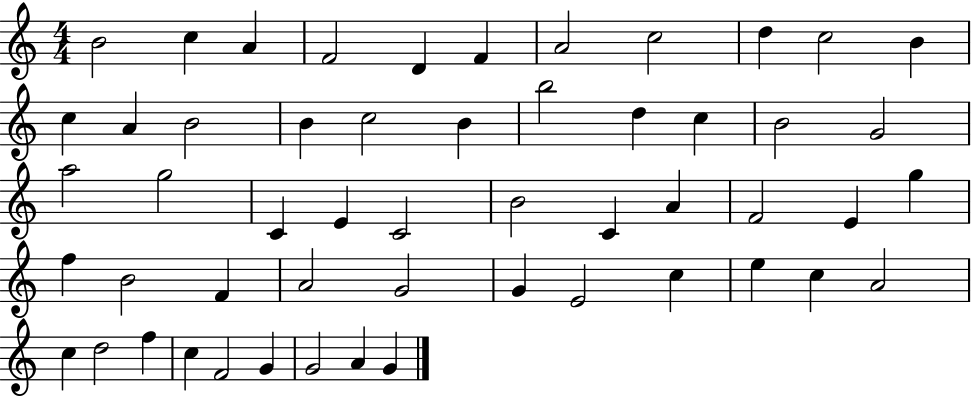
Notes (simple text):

B4/h C5/q A4/q F4/h D4/q F4/q A4/h C5/h D5/q C5/h B4/q C5/q A4/q B4/h B4/q C5/h B4/q B5/h D5/q C5/q B4/h G4/h A5/h G5/h C4/q E4/q C4/h B4/h C4/q A4/q F4/h E4/q G5/q F5/q B4/h F4/q A4/h G4/h G4/q E4/h C5/q E5/q C5/q A4/h C5/q D5/h F5/q C5/q F4/h G4/q G4/h A4/q G4/q